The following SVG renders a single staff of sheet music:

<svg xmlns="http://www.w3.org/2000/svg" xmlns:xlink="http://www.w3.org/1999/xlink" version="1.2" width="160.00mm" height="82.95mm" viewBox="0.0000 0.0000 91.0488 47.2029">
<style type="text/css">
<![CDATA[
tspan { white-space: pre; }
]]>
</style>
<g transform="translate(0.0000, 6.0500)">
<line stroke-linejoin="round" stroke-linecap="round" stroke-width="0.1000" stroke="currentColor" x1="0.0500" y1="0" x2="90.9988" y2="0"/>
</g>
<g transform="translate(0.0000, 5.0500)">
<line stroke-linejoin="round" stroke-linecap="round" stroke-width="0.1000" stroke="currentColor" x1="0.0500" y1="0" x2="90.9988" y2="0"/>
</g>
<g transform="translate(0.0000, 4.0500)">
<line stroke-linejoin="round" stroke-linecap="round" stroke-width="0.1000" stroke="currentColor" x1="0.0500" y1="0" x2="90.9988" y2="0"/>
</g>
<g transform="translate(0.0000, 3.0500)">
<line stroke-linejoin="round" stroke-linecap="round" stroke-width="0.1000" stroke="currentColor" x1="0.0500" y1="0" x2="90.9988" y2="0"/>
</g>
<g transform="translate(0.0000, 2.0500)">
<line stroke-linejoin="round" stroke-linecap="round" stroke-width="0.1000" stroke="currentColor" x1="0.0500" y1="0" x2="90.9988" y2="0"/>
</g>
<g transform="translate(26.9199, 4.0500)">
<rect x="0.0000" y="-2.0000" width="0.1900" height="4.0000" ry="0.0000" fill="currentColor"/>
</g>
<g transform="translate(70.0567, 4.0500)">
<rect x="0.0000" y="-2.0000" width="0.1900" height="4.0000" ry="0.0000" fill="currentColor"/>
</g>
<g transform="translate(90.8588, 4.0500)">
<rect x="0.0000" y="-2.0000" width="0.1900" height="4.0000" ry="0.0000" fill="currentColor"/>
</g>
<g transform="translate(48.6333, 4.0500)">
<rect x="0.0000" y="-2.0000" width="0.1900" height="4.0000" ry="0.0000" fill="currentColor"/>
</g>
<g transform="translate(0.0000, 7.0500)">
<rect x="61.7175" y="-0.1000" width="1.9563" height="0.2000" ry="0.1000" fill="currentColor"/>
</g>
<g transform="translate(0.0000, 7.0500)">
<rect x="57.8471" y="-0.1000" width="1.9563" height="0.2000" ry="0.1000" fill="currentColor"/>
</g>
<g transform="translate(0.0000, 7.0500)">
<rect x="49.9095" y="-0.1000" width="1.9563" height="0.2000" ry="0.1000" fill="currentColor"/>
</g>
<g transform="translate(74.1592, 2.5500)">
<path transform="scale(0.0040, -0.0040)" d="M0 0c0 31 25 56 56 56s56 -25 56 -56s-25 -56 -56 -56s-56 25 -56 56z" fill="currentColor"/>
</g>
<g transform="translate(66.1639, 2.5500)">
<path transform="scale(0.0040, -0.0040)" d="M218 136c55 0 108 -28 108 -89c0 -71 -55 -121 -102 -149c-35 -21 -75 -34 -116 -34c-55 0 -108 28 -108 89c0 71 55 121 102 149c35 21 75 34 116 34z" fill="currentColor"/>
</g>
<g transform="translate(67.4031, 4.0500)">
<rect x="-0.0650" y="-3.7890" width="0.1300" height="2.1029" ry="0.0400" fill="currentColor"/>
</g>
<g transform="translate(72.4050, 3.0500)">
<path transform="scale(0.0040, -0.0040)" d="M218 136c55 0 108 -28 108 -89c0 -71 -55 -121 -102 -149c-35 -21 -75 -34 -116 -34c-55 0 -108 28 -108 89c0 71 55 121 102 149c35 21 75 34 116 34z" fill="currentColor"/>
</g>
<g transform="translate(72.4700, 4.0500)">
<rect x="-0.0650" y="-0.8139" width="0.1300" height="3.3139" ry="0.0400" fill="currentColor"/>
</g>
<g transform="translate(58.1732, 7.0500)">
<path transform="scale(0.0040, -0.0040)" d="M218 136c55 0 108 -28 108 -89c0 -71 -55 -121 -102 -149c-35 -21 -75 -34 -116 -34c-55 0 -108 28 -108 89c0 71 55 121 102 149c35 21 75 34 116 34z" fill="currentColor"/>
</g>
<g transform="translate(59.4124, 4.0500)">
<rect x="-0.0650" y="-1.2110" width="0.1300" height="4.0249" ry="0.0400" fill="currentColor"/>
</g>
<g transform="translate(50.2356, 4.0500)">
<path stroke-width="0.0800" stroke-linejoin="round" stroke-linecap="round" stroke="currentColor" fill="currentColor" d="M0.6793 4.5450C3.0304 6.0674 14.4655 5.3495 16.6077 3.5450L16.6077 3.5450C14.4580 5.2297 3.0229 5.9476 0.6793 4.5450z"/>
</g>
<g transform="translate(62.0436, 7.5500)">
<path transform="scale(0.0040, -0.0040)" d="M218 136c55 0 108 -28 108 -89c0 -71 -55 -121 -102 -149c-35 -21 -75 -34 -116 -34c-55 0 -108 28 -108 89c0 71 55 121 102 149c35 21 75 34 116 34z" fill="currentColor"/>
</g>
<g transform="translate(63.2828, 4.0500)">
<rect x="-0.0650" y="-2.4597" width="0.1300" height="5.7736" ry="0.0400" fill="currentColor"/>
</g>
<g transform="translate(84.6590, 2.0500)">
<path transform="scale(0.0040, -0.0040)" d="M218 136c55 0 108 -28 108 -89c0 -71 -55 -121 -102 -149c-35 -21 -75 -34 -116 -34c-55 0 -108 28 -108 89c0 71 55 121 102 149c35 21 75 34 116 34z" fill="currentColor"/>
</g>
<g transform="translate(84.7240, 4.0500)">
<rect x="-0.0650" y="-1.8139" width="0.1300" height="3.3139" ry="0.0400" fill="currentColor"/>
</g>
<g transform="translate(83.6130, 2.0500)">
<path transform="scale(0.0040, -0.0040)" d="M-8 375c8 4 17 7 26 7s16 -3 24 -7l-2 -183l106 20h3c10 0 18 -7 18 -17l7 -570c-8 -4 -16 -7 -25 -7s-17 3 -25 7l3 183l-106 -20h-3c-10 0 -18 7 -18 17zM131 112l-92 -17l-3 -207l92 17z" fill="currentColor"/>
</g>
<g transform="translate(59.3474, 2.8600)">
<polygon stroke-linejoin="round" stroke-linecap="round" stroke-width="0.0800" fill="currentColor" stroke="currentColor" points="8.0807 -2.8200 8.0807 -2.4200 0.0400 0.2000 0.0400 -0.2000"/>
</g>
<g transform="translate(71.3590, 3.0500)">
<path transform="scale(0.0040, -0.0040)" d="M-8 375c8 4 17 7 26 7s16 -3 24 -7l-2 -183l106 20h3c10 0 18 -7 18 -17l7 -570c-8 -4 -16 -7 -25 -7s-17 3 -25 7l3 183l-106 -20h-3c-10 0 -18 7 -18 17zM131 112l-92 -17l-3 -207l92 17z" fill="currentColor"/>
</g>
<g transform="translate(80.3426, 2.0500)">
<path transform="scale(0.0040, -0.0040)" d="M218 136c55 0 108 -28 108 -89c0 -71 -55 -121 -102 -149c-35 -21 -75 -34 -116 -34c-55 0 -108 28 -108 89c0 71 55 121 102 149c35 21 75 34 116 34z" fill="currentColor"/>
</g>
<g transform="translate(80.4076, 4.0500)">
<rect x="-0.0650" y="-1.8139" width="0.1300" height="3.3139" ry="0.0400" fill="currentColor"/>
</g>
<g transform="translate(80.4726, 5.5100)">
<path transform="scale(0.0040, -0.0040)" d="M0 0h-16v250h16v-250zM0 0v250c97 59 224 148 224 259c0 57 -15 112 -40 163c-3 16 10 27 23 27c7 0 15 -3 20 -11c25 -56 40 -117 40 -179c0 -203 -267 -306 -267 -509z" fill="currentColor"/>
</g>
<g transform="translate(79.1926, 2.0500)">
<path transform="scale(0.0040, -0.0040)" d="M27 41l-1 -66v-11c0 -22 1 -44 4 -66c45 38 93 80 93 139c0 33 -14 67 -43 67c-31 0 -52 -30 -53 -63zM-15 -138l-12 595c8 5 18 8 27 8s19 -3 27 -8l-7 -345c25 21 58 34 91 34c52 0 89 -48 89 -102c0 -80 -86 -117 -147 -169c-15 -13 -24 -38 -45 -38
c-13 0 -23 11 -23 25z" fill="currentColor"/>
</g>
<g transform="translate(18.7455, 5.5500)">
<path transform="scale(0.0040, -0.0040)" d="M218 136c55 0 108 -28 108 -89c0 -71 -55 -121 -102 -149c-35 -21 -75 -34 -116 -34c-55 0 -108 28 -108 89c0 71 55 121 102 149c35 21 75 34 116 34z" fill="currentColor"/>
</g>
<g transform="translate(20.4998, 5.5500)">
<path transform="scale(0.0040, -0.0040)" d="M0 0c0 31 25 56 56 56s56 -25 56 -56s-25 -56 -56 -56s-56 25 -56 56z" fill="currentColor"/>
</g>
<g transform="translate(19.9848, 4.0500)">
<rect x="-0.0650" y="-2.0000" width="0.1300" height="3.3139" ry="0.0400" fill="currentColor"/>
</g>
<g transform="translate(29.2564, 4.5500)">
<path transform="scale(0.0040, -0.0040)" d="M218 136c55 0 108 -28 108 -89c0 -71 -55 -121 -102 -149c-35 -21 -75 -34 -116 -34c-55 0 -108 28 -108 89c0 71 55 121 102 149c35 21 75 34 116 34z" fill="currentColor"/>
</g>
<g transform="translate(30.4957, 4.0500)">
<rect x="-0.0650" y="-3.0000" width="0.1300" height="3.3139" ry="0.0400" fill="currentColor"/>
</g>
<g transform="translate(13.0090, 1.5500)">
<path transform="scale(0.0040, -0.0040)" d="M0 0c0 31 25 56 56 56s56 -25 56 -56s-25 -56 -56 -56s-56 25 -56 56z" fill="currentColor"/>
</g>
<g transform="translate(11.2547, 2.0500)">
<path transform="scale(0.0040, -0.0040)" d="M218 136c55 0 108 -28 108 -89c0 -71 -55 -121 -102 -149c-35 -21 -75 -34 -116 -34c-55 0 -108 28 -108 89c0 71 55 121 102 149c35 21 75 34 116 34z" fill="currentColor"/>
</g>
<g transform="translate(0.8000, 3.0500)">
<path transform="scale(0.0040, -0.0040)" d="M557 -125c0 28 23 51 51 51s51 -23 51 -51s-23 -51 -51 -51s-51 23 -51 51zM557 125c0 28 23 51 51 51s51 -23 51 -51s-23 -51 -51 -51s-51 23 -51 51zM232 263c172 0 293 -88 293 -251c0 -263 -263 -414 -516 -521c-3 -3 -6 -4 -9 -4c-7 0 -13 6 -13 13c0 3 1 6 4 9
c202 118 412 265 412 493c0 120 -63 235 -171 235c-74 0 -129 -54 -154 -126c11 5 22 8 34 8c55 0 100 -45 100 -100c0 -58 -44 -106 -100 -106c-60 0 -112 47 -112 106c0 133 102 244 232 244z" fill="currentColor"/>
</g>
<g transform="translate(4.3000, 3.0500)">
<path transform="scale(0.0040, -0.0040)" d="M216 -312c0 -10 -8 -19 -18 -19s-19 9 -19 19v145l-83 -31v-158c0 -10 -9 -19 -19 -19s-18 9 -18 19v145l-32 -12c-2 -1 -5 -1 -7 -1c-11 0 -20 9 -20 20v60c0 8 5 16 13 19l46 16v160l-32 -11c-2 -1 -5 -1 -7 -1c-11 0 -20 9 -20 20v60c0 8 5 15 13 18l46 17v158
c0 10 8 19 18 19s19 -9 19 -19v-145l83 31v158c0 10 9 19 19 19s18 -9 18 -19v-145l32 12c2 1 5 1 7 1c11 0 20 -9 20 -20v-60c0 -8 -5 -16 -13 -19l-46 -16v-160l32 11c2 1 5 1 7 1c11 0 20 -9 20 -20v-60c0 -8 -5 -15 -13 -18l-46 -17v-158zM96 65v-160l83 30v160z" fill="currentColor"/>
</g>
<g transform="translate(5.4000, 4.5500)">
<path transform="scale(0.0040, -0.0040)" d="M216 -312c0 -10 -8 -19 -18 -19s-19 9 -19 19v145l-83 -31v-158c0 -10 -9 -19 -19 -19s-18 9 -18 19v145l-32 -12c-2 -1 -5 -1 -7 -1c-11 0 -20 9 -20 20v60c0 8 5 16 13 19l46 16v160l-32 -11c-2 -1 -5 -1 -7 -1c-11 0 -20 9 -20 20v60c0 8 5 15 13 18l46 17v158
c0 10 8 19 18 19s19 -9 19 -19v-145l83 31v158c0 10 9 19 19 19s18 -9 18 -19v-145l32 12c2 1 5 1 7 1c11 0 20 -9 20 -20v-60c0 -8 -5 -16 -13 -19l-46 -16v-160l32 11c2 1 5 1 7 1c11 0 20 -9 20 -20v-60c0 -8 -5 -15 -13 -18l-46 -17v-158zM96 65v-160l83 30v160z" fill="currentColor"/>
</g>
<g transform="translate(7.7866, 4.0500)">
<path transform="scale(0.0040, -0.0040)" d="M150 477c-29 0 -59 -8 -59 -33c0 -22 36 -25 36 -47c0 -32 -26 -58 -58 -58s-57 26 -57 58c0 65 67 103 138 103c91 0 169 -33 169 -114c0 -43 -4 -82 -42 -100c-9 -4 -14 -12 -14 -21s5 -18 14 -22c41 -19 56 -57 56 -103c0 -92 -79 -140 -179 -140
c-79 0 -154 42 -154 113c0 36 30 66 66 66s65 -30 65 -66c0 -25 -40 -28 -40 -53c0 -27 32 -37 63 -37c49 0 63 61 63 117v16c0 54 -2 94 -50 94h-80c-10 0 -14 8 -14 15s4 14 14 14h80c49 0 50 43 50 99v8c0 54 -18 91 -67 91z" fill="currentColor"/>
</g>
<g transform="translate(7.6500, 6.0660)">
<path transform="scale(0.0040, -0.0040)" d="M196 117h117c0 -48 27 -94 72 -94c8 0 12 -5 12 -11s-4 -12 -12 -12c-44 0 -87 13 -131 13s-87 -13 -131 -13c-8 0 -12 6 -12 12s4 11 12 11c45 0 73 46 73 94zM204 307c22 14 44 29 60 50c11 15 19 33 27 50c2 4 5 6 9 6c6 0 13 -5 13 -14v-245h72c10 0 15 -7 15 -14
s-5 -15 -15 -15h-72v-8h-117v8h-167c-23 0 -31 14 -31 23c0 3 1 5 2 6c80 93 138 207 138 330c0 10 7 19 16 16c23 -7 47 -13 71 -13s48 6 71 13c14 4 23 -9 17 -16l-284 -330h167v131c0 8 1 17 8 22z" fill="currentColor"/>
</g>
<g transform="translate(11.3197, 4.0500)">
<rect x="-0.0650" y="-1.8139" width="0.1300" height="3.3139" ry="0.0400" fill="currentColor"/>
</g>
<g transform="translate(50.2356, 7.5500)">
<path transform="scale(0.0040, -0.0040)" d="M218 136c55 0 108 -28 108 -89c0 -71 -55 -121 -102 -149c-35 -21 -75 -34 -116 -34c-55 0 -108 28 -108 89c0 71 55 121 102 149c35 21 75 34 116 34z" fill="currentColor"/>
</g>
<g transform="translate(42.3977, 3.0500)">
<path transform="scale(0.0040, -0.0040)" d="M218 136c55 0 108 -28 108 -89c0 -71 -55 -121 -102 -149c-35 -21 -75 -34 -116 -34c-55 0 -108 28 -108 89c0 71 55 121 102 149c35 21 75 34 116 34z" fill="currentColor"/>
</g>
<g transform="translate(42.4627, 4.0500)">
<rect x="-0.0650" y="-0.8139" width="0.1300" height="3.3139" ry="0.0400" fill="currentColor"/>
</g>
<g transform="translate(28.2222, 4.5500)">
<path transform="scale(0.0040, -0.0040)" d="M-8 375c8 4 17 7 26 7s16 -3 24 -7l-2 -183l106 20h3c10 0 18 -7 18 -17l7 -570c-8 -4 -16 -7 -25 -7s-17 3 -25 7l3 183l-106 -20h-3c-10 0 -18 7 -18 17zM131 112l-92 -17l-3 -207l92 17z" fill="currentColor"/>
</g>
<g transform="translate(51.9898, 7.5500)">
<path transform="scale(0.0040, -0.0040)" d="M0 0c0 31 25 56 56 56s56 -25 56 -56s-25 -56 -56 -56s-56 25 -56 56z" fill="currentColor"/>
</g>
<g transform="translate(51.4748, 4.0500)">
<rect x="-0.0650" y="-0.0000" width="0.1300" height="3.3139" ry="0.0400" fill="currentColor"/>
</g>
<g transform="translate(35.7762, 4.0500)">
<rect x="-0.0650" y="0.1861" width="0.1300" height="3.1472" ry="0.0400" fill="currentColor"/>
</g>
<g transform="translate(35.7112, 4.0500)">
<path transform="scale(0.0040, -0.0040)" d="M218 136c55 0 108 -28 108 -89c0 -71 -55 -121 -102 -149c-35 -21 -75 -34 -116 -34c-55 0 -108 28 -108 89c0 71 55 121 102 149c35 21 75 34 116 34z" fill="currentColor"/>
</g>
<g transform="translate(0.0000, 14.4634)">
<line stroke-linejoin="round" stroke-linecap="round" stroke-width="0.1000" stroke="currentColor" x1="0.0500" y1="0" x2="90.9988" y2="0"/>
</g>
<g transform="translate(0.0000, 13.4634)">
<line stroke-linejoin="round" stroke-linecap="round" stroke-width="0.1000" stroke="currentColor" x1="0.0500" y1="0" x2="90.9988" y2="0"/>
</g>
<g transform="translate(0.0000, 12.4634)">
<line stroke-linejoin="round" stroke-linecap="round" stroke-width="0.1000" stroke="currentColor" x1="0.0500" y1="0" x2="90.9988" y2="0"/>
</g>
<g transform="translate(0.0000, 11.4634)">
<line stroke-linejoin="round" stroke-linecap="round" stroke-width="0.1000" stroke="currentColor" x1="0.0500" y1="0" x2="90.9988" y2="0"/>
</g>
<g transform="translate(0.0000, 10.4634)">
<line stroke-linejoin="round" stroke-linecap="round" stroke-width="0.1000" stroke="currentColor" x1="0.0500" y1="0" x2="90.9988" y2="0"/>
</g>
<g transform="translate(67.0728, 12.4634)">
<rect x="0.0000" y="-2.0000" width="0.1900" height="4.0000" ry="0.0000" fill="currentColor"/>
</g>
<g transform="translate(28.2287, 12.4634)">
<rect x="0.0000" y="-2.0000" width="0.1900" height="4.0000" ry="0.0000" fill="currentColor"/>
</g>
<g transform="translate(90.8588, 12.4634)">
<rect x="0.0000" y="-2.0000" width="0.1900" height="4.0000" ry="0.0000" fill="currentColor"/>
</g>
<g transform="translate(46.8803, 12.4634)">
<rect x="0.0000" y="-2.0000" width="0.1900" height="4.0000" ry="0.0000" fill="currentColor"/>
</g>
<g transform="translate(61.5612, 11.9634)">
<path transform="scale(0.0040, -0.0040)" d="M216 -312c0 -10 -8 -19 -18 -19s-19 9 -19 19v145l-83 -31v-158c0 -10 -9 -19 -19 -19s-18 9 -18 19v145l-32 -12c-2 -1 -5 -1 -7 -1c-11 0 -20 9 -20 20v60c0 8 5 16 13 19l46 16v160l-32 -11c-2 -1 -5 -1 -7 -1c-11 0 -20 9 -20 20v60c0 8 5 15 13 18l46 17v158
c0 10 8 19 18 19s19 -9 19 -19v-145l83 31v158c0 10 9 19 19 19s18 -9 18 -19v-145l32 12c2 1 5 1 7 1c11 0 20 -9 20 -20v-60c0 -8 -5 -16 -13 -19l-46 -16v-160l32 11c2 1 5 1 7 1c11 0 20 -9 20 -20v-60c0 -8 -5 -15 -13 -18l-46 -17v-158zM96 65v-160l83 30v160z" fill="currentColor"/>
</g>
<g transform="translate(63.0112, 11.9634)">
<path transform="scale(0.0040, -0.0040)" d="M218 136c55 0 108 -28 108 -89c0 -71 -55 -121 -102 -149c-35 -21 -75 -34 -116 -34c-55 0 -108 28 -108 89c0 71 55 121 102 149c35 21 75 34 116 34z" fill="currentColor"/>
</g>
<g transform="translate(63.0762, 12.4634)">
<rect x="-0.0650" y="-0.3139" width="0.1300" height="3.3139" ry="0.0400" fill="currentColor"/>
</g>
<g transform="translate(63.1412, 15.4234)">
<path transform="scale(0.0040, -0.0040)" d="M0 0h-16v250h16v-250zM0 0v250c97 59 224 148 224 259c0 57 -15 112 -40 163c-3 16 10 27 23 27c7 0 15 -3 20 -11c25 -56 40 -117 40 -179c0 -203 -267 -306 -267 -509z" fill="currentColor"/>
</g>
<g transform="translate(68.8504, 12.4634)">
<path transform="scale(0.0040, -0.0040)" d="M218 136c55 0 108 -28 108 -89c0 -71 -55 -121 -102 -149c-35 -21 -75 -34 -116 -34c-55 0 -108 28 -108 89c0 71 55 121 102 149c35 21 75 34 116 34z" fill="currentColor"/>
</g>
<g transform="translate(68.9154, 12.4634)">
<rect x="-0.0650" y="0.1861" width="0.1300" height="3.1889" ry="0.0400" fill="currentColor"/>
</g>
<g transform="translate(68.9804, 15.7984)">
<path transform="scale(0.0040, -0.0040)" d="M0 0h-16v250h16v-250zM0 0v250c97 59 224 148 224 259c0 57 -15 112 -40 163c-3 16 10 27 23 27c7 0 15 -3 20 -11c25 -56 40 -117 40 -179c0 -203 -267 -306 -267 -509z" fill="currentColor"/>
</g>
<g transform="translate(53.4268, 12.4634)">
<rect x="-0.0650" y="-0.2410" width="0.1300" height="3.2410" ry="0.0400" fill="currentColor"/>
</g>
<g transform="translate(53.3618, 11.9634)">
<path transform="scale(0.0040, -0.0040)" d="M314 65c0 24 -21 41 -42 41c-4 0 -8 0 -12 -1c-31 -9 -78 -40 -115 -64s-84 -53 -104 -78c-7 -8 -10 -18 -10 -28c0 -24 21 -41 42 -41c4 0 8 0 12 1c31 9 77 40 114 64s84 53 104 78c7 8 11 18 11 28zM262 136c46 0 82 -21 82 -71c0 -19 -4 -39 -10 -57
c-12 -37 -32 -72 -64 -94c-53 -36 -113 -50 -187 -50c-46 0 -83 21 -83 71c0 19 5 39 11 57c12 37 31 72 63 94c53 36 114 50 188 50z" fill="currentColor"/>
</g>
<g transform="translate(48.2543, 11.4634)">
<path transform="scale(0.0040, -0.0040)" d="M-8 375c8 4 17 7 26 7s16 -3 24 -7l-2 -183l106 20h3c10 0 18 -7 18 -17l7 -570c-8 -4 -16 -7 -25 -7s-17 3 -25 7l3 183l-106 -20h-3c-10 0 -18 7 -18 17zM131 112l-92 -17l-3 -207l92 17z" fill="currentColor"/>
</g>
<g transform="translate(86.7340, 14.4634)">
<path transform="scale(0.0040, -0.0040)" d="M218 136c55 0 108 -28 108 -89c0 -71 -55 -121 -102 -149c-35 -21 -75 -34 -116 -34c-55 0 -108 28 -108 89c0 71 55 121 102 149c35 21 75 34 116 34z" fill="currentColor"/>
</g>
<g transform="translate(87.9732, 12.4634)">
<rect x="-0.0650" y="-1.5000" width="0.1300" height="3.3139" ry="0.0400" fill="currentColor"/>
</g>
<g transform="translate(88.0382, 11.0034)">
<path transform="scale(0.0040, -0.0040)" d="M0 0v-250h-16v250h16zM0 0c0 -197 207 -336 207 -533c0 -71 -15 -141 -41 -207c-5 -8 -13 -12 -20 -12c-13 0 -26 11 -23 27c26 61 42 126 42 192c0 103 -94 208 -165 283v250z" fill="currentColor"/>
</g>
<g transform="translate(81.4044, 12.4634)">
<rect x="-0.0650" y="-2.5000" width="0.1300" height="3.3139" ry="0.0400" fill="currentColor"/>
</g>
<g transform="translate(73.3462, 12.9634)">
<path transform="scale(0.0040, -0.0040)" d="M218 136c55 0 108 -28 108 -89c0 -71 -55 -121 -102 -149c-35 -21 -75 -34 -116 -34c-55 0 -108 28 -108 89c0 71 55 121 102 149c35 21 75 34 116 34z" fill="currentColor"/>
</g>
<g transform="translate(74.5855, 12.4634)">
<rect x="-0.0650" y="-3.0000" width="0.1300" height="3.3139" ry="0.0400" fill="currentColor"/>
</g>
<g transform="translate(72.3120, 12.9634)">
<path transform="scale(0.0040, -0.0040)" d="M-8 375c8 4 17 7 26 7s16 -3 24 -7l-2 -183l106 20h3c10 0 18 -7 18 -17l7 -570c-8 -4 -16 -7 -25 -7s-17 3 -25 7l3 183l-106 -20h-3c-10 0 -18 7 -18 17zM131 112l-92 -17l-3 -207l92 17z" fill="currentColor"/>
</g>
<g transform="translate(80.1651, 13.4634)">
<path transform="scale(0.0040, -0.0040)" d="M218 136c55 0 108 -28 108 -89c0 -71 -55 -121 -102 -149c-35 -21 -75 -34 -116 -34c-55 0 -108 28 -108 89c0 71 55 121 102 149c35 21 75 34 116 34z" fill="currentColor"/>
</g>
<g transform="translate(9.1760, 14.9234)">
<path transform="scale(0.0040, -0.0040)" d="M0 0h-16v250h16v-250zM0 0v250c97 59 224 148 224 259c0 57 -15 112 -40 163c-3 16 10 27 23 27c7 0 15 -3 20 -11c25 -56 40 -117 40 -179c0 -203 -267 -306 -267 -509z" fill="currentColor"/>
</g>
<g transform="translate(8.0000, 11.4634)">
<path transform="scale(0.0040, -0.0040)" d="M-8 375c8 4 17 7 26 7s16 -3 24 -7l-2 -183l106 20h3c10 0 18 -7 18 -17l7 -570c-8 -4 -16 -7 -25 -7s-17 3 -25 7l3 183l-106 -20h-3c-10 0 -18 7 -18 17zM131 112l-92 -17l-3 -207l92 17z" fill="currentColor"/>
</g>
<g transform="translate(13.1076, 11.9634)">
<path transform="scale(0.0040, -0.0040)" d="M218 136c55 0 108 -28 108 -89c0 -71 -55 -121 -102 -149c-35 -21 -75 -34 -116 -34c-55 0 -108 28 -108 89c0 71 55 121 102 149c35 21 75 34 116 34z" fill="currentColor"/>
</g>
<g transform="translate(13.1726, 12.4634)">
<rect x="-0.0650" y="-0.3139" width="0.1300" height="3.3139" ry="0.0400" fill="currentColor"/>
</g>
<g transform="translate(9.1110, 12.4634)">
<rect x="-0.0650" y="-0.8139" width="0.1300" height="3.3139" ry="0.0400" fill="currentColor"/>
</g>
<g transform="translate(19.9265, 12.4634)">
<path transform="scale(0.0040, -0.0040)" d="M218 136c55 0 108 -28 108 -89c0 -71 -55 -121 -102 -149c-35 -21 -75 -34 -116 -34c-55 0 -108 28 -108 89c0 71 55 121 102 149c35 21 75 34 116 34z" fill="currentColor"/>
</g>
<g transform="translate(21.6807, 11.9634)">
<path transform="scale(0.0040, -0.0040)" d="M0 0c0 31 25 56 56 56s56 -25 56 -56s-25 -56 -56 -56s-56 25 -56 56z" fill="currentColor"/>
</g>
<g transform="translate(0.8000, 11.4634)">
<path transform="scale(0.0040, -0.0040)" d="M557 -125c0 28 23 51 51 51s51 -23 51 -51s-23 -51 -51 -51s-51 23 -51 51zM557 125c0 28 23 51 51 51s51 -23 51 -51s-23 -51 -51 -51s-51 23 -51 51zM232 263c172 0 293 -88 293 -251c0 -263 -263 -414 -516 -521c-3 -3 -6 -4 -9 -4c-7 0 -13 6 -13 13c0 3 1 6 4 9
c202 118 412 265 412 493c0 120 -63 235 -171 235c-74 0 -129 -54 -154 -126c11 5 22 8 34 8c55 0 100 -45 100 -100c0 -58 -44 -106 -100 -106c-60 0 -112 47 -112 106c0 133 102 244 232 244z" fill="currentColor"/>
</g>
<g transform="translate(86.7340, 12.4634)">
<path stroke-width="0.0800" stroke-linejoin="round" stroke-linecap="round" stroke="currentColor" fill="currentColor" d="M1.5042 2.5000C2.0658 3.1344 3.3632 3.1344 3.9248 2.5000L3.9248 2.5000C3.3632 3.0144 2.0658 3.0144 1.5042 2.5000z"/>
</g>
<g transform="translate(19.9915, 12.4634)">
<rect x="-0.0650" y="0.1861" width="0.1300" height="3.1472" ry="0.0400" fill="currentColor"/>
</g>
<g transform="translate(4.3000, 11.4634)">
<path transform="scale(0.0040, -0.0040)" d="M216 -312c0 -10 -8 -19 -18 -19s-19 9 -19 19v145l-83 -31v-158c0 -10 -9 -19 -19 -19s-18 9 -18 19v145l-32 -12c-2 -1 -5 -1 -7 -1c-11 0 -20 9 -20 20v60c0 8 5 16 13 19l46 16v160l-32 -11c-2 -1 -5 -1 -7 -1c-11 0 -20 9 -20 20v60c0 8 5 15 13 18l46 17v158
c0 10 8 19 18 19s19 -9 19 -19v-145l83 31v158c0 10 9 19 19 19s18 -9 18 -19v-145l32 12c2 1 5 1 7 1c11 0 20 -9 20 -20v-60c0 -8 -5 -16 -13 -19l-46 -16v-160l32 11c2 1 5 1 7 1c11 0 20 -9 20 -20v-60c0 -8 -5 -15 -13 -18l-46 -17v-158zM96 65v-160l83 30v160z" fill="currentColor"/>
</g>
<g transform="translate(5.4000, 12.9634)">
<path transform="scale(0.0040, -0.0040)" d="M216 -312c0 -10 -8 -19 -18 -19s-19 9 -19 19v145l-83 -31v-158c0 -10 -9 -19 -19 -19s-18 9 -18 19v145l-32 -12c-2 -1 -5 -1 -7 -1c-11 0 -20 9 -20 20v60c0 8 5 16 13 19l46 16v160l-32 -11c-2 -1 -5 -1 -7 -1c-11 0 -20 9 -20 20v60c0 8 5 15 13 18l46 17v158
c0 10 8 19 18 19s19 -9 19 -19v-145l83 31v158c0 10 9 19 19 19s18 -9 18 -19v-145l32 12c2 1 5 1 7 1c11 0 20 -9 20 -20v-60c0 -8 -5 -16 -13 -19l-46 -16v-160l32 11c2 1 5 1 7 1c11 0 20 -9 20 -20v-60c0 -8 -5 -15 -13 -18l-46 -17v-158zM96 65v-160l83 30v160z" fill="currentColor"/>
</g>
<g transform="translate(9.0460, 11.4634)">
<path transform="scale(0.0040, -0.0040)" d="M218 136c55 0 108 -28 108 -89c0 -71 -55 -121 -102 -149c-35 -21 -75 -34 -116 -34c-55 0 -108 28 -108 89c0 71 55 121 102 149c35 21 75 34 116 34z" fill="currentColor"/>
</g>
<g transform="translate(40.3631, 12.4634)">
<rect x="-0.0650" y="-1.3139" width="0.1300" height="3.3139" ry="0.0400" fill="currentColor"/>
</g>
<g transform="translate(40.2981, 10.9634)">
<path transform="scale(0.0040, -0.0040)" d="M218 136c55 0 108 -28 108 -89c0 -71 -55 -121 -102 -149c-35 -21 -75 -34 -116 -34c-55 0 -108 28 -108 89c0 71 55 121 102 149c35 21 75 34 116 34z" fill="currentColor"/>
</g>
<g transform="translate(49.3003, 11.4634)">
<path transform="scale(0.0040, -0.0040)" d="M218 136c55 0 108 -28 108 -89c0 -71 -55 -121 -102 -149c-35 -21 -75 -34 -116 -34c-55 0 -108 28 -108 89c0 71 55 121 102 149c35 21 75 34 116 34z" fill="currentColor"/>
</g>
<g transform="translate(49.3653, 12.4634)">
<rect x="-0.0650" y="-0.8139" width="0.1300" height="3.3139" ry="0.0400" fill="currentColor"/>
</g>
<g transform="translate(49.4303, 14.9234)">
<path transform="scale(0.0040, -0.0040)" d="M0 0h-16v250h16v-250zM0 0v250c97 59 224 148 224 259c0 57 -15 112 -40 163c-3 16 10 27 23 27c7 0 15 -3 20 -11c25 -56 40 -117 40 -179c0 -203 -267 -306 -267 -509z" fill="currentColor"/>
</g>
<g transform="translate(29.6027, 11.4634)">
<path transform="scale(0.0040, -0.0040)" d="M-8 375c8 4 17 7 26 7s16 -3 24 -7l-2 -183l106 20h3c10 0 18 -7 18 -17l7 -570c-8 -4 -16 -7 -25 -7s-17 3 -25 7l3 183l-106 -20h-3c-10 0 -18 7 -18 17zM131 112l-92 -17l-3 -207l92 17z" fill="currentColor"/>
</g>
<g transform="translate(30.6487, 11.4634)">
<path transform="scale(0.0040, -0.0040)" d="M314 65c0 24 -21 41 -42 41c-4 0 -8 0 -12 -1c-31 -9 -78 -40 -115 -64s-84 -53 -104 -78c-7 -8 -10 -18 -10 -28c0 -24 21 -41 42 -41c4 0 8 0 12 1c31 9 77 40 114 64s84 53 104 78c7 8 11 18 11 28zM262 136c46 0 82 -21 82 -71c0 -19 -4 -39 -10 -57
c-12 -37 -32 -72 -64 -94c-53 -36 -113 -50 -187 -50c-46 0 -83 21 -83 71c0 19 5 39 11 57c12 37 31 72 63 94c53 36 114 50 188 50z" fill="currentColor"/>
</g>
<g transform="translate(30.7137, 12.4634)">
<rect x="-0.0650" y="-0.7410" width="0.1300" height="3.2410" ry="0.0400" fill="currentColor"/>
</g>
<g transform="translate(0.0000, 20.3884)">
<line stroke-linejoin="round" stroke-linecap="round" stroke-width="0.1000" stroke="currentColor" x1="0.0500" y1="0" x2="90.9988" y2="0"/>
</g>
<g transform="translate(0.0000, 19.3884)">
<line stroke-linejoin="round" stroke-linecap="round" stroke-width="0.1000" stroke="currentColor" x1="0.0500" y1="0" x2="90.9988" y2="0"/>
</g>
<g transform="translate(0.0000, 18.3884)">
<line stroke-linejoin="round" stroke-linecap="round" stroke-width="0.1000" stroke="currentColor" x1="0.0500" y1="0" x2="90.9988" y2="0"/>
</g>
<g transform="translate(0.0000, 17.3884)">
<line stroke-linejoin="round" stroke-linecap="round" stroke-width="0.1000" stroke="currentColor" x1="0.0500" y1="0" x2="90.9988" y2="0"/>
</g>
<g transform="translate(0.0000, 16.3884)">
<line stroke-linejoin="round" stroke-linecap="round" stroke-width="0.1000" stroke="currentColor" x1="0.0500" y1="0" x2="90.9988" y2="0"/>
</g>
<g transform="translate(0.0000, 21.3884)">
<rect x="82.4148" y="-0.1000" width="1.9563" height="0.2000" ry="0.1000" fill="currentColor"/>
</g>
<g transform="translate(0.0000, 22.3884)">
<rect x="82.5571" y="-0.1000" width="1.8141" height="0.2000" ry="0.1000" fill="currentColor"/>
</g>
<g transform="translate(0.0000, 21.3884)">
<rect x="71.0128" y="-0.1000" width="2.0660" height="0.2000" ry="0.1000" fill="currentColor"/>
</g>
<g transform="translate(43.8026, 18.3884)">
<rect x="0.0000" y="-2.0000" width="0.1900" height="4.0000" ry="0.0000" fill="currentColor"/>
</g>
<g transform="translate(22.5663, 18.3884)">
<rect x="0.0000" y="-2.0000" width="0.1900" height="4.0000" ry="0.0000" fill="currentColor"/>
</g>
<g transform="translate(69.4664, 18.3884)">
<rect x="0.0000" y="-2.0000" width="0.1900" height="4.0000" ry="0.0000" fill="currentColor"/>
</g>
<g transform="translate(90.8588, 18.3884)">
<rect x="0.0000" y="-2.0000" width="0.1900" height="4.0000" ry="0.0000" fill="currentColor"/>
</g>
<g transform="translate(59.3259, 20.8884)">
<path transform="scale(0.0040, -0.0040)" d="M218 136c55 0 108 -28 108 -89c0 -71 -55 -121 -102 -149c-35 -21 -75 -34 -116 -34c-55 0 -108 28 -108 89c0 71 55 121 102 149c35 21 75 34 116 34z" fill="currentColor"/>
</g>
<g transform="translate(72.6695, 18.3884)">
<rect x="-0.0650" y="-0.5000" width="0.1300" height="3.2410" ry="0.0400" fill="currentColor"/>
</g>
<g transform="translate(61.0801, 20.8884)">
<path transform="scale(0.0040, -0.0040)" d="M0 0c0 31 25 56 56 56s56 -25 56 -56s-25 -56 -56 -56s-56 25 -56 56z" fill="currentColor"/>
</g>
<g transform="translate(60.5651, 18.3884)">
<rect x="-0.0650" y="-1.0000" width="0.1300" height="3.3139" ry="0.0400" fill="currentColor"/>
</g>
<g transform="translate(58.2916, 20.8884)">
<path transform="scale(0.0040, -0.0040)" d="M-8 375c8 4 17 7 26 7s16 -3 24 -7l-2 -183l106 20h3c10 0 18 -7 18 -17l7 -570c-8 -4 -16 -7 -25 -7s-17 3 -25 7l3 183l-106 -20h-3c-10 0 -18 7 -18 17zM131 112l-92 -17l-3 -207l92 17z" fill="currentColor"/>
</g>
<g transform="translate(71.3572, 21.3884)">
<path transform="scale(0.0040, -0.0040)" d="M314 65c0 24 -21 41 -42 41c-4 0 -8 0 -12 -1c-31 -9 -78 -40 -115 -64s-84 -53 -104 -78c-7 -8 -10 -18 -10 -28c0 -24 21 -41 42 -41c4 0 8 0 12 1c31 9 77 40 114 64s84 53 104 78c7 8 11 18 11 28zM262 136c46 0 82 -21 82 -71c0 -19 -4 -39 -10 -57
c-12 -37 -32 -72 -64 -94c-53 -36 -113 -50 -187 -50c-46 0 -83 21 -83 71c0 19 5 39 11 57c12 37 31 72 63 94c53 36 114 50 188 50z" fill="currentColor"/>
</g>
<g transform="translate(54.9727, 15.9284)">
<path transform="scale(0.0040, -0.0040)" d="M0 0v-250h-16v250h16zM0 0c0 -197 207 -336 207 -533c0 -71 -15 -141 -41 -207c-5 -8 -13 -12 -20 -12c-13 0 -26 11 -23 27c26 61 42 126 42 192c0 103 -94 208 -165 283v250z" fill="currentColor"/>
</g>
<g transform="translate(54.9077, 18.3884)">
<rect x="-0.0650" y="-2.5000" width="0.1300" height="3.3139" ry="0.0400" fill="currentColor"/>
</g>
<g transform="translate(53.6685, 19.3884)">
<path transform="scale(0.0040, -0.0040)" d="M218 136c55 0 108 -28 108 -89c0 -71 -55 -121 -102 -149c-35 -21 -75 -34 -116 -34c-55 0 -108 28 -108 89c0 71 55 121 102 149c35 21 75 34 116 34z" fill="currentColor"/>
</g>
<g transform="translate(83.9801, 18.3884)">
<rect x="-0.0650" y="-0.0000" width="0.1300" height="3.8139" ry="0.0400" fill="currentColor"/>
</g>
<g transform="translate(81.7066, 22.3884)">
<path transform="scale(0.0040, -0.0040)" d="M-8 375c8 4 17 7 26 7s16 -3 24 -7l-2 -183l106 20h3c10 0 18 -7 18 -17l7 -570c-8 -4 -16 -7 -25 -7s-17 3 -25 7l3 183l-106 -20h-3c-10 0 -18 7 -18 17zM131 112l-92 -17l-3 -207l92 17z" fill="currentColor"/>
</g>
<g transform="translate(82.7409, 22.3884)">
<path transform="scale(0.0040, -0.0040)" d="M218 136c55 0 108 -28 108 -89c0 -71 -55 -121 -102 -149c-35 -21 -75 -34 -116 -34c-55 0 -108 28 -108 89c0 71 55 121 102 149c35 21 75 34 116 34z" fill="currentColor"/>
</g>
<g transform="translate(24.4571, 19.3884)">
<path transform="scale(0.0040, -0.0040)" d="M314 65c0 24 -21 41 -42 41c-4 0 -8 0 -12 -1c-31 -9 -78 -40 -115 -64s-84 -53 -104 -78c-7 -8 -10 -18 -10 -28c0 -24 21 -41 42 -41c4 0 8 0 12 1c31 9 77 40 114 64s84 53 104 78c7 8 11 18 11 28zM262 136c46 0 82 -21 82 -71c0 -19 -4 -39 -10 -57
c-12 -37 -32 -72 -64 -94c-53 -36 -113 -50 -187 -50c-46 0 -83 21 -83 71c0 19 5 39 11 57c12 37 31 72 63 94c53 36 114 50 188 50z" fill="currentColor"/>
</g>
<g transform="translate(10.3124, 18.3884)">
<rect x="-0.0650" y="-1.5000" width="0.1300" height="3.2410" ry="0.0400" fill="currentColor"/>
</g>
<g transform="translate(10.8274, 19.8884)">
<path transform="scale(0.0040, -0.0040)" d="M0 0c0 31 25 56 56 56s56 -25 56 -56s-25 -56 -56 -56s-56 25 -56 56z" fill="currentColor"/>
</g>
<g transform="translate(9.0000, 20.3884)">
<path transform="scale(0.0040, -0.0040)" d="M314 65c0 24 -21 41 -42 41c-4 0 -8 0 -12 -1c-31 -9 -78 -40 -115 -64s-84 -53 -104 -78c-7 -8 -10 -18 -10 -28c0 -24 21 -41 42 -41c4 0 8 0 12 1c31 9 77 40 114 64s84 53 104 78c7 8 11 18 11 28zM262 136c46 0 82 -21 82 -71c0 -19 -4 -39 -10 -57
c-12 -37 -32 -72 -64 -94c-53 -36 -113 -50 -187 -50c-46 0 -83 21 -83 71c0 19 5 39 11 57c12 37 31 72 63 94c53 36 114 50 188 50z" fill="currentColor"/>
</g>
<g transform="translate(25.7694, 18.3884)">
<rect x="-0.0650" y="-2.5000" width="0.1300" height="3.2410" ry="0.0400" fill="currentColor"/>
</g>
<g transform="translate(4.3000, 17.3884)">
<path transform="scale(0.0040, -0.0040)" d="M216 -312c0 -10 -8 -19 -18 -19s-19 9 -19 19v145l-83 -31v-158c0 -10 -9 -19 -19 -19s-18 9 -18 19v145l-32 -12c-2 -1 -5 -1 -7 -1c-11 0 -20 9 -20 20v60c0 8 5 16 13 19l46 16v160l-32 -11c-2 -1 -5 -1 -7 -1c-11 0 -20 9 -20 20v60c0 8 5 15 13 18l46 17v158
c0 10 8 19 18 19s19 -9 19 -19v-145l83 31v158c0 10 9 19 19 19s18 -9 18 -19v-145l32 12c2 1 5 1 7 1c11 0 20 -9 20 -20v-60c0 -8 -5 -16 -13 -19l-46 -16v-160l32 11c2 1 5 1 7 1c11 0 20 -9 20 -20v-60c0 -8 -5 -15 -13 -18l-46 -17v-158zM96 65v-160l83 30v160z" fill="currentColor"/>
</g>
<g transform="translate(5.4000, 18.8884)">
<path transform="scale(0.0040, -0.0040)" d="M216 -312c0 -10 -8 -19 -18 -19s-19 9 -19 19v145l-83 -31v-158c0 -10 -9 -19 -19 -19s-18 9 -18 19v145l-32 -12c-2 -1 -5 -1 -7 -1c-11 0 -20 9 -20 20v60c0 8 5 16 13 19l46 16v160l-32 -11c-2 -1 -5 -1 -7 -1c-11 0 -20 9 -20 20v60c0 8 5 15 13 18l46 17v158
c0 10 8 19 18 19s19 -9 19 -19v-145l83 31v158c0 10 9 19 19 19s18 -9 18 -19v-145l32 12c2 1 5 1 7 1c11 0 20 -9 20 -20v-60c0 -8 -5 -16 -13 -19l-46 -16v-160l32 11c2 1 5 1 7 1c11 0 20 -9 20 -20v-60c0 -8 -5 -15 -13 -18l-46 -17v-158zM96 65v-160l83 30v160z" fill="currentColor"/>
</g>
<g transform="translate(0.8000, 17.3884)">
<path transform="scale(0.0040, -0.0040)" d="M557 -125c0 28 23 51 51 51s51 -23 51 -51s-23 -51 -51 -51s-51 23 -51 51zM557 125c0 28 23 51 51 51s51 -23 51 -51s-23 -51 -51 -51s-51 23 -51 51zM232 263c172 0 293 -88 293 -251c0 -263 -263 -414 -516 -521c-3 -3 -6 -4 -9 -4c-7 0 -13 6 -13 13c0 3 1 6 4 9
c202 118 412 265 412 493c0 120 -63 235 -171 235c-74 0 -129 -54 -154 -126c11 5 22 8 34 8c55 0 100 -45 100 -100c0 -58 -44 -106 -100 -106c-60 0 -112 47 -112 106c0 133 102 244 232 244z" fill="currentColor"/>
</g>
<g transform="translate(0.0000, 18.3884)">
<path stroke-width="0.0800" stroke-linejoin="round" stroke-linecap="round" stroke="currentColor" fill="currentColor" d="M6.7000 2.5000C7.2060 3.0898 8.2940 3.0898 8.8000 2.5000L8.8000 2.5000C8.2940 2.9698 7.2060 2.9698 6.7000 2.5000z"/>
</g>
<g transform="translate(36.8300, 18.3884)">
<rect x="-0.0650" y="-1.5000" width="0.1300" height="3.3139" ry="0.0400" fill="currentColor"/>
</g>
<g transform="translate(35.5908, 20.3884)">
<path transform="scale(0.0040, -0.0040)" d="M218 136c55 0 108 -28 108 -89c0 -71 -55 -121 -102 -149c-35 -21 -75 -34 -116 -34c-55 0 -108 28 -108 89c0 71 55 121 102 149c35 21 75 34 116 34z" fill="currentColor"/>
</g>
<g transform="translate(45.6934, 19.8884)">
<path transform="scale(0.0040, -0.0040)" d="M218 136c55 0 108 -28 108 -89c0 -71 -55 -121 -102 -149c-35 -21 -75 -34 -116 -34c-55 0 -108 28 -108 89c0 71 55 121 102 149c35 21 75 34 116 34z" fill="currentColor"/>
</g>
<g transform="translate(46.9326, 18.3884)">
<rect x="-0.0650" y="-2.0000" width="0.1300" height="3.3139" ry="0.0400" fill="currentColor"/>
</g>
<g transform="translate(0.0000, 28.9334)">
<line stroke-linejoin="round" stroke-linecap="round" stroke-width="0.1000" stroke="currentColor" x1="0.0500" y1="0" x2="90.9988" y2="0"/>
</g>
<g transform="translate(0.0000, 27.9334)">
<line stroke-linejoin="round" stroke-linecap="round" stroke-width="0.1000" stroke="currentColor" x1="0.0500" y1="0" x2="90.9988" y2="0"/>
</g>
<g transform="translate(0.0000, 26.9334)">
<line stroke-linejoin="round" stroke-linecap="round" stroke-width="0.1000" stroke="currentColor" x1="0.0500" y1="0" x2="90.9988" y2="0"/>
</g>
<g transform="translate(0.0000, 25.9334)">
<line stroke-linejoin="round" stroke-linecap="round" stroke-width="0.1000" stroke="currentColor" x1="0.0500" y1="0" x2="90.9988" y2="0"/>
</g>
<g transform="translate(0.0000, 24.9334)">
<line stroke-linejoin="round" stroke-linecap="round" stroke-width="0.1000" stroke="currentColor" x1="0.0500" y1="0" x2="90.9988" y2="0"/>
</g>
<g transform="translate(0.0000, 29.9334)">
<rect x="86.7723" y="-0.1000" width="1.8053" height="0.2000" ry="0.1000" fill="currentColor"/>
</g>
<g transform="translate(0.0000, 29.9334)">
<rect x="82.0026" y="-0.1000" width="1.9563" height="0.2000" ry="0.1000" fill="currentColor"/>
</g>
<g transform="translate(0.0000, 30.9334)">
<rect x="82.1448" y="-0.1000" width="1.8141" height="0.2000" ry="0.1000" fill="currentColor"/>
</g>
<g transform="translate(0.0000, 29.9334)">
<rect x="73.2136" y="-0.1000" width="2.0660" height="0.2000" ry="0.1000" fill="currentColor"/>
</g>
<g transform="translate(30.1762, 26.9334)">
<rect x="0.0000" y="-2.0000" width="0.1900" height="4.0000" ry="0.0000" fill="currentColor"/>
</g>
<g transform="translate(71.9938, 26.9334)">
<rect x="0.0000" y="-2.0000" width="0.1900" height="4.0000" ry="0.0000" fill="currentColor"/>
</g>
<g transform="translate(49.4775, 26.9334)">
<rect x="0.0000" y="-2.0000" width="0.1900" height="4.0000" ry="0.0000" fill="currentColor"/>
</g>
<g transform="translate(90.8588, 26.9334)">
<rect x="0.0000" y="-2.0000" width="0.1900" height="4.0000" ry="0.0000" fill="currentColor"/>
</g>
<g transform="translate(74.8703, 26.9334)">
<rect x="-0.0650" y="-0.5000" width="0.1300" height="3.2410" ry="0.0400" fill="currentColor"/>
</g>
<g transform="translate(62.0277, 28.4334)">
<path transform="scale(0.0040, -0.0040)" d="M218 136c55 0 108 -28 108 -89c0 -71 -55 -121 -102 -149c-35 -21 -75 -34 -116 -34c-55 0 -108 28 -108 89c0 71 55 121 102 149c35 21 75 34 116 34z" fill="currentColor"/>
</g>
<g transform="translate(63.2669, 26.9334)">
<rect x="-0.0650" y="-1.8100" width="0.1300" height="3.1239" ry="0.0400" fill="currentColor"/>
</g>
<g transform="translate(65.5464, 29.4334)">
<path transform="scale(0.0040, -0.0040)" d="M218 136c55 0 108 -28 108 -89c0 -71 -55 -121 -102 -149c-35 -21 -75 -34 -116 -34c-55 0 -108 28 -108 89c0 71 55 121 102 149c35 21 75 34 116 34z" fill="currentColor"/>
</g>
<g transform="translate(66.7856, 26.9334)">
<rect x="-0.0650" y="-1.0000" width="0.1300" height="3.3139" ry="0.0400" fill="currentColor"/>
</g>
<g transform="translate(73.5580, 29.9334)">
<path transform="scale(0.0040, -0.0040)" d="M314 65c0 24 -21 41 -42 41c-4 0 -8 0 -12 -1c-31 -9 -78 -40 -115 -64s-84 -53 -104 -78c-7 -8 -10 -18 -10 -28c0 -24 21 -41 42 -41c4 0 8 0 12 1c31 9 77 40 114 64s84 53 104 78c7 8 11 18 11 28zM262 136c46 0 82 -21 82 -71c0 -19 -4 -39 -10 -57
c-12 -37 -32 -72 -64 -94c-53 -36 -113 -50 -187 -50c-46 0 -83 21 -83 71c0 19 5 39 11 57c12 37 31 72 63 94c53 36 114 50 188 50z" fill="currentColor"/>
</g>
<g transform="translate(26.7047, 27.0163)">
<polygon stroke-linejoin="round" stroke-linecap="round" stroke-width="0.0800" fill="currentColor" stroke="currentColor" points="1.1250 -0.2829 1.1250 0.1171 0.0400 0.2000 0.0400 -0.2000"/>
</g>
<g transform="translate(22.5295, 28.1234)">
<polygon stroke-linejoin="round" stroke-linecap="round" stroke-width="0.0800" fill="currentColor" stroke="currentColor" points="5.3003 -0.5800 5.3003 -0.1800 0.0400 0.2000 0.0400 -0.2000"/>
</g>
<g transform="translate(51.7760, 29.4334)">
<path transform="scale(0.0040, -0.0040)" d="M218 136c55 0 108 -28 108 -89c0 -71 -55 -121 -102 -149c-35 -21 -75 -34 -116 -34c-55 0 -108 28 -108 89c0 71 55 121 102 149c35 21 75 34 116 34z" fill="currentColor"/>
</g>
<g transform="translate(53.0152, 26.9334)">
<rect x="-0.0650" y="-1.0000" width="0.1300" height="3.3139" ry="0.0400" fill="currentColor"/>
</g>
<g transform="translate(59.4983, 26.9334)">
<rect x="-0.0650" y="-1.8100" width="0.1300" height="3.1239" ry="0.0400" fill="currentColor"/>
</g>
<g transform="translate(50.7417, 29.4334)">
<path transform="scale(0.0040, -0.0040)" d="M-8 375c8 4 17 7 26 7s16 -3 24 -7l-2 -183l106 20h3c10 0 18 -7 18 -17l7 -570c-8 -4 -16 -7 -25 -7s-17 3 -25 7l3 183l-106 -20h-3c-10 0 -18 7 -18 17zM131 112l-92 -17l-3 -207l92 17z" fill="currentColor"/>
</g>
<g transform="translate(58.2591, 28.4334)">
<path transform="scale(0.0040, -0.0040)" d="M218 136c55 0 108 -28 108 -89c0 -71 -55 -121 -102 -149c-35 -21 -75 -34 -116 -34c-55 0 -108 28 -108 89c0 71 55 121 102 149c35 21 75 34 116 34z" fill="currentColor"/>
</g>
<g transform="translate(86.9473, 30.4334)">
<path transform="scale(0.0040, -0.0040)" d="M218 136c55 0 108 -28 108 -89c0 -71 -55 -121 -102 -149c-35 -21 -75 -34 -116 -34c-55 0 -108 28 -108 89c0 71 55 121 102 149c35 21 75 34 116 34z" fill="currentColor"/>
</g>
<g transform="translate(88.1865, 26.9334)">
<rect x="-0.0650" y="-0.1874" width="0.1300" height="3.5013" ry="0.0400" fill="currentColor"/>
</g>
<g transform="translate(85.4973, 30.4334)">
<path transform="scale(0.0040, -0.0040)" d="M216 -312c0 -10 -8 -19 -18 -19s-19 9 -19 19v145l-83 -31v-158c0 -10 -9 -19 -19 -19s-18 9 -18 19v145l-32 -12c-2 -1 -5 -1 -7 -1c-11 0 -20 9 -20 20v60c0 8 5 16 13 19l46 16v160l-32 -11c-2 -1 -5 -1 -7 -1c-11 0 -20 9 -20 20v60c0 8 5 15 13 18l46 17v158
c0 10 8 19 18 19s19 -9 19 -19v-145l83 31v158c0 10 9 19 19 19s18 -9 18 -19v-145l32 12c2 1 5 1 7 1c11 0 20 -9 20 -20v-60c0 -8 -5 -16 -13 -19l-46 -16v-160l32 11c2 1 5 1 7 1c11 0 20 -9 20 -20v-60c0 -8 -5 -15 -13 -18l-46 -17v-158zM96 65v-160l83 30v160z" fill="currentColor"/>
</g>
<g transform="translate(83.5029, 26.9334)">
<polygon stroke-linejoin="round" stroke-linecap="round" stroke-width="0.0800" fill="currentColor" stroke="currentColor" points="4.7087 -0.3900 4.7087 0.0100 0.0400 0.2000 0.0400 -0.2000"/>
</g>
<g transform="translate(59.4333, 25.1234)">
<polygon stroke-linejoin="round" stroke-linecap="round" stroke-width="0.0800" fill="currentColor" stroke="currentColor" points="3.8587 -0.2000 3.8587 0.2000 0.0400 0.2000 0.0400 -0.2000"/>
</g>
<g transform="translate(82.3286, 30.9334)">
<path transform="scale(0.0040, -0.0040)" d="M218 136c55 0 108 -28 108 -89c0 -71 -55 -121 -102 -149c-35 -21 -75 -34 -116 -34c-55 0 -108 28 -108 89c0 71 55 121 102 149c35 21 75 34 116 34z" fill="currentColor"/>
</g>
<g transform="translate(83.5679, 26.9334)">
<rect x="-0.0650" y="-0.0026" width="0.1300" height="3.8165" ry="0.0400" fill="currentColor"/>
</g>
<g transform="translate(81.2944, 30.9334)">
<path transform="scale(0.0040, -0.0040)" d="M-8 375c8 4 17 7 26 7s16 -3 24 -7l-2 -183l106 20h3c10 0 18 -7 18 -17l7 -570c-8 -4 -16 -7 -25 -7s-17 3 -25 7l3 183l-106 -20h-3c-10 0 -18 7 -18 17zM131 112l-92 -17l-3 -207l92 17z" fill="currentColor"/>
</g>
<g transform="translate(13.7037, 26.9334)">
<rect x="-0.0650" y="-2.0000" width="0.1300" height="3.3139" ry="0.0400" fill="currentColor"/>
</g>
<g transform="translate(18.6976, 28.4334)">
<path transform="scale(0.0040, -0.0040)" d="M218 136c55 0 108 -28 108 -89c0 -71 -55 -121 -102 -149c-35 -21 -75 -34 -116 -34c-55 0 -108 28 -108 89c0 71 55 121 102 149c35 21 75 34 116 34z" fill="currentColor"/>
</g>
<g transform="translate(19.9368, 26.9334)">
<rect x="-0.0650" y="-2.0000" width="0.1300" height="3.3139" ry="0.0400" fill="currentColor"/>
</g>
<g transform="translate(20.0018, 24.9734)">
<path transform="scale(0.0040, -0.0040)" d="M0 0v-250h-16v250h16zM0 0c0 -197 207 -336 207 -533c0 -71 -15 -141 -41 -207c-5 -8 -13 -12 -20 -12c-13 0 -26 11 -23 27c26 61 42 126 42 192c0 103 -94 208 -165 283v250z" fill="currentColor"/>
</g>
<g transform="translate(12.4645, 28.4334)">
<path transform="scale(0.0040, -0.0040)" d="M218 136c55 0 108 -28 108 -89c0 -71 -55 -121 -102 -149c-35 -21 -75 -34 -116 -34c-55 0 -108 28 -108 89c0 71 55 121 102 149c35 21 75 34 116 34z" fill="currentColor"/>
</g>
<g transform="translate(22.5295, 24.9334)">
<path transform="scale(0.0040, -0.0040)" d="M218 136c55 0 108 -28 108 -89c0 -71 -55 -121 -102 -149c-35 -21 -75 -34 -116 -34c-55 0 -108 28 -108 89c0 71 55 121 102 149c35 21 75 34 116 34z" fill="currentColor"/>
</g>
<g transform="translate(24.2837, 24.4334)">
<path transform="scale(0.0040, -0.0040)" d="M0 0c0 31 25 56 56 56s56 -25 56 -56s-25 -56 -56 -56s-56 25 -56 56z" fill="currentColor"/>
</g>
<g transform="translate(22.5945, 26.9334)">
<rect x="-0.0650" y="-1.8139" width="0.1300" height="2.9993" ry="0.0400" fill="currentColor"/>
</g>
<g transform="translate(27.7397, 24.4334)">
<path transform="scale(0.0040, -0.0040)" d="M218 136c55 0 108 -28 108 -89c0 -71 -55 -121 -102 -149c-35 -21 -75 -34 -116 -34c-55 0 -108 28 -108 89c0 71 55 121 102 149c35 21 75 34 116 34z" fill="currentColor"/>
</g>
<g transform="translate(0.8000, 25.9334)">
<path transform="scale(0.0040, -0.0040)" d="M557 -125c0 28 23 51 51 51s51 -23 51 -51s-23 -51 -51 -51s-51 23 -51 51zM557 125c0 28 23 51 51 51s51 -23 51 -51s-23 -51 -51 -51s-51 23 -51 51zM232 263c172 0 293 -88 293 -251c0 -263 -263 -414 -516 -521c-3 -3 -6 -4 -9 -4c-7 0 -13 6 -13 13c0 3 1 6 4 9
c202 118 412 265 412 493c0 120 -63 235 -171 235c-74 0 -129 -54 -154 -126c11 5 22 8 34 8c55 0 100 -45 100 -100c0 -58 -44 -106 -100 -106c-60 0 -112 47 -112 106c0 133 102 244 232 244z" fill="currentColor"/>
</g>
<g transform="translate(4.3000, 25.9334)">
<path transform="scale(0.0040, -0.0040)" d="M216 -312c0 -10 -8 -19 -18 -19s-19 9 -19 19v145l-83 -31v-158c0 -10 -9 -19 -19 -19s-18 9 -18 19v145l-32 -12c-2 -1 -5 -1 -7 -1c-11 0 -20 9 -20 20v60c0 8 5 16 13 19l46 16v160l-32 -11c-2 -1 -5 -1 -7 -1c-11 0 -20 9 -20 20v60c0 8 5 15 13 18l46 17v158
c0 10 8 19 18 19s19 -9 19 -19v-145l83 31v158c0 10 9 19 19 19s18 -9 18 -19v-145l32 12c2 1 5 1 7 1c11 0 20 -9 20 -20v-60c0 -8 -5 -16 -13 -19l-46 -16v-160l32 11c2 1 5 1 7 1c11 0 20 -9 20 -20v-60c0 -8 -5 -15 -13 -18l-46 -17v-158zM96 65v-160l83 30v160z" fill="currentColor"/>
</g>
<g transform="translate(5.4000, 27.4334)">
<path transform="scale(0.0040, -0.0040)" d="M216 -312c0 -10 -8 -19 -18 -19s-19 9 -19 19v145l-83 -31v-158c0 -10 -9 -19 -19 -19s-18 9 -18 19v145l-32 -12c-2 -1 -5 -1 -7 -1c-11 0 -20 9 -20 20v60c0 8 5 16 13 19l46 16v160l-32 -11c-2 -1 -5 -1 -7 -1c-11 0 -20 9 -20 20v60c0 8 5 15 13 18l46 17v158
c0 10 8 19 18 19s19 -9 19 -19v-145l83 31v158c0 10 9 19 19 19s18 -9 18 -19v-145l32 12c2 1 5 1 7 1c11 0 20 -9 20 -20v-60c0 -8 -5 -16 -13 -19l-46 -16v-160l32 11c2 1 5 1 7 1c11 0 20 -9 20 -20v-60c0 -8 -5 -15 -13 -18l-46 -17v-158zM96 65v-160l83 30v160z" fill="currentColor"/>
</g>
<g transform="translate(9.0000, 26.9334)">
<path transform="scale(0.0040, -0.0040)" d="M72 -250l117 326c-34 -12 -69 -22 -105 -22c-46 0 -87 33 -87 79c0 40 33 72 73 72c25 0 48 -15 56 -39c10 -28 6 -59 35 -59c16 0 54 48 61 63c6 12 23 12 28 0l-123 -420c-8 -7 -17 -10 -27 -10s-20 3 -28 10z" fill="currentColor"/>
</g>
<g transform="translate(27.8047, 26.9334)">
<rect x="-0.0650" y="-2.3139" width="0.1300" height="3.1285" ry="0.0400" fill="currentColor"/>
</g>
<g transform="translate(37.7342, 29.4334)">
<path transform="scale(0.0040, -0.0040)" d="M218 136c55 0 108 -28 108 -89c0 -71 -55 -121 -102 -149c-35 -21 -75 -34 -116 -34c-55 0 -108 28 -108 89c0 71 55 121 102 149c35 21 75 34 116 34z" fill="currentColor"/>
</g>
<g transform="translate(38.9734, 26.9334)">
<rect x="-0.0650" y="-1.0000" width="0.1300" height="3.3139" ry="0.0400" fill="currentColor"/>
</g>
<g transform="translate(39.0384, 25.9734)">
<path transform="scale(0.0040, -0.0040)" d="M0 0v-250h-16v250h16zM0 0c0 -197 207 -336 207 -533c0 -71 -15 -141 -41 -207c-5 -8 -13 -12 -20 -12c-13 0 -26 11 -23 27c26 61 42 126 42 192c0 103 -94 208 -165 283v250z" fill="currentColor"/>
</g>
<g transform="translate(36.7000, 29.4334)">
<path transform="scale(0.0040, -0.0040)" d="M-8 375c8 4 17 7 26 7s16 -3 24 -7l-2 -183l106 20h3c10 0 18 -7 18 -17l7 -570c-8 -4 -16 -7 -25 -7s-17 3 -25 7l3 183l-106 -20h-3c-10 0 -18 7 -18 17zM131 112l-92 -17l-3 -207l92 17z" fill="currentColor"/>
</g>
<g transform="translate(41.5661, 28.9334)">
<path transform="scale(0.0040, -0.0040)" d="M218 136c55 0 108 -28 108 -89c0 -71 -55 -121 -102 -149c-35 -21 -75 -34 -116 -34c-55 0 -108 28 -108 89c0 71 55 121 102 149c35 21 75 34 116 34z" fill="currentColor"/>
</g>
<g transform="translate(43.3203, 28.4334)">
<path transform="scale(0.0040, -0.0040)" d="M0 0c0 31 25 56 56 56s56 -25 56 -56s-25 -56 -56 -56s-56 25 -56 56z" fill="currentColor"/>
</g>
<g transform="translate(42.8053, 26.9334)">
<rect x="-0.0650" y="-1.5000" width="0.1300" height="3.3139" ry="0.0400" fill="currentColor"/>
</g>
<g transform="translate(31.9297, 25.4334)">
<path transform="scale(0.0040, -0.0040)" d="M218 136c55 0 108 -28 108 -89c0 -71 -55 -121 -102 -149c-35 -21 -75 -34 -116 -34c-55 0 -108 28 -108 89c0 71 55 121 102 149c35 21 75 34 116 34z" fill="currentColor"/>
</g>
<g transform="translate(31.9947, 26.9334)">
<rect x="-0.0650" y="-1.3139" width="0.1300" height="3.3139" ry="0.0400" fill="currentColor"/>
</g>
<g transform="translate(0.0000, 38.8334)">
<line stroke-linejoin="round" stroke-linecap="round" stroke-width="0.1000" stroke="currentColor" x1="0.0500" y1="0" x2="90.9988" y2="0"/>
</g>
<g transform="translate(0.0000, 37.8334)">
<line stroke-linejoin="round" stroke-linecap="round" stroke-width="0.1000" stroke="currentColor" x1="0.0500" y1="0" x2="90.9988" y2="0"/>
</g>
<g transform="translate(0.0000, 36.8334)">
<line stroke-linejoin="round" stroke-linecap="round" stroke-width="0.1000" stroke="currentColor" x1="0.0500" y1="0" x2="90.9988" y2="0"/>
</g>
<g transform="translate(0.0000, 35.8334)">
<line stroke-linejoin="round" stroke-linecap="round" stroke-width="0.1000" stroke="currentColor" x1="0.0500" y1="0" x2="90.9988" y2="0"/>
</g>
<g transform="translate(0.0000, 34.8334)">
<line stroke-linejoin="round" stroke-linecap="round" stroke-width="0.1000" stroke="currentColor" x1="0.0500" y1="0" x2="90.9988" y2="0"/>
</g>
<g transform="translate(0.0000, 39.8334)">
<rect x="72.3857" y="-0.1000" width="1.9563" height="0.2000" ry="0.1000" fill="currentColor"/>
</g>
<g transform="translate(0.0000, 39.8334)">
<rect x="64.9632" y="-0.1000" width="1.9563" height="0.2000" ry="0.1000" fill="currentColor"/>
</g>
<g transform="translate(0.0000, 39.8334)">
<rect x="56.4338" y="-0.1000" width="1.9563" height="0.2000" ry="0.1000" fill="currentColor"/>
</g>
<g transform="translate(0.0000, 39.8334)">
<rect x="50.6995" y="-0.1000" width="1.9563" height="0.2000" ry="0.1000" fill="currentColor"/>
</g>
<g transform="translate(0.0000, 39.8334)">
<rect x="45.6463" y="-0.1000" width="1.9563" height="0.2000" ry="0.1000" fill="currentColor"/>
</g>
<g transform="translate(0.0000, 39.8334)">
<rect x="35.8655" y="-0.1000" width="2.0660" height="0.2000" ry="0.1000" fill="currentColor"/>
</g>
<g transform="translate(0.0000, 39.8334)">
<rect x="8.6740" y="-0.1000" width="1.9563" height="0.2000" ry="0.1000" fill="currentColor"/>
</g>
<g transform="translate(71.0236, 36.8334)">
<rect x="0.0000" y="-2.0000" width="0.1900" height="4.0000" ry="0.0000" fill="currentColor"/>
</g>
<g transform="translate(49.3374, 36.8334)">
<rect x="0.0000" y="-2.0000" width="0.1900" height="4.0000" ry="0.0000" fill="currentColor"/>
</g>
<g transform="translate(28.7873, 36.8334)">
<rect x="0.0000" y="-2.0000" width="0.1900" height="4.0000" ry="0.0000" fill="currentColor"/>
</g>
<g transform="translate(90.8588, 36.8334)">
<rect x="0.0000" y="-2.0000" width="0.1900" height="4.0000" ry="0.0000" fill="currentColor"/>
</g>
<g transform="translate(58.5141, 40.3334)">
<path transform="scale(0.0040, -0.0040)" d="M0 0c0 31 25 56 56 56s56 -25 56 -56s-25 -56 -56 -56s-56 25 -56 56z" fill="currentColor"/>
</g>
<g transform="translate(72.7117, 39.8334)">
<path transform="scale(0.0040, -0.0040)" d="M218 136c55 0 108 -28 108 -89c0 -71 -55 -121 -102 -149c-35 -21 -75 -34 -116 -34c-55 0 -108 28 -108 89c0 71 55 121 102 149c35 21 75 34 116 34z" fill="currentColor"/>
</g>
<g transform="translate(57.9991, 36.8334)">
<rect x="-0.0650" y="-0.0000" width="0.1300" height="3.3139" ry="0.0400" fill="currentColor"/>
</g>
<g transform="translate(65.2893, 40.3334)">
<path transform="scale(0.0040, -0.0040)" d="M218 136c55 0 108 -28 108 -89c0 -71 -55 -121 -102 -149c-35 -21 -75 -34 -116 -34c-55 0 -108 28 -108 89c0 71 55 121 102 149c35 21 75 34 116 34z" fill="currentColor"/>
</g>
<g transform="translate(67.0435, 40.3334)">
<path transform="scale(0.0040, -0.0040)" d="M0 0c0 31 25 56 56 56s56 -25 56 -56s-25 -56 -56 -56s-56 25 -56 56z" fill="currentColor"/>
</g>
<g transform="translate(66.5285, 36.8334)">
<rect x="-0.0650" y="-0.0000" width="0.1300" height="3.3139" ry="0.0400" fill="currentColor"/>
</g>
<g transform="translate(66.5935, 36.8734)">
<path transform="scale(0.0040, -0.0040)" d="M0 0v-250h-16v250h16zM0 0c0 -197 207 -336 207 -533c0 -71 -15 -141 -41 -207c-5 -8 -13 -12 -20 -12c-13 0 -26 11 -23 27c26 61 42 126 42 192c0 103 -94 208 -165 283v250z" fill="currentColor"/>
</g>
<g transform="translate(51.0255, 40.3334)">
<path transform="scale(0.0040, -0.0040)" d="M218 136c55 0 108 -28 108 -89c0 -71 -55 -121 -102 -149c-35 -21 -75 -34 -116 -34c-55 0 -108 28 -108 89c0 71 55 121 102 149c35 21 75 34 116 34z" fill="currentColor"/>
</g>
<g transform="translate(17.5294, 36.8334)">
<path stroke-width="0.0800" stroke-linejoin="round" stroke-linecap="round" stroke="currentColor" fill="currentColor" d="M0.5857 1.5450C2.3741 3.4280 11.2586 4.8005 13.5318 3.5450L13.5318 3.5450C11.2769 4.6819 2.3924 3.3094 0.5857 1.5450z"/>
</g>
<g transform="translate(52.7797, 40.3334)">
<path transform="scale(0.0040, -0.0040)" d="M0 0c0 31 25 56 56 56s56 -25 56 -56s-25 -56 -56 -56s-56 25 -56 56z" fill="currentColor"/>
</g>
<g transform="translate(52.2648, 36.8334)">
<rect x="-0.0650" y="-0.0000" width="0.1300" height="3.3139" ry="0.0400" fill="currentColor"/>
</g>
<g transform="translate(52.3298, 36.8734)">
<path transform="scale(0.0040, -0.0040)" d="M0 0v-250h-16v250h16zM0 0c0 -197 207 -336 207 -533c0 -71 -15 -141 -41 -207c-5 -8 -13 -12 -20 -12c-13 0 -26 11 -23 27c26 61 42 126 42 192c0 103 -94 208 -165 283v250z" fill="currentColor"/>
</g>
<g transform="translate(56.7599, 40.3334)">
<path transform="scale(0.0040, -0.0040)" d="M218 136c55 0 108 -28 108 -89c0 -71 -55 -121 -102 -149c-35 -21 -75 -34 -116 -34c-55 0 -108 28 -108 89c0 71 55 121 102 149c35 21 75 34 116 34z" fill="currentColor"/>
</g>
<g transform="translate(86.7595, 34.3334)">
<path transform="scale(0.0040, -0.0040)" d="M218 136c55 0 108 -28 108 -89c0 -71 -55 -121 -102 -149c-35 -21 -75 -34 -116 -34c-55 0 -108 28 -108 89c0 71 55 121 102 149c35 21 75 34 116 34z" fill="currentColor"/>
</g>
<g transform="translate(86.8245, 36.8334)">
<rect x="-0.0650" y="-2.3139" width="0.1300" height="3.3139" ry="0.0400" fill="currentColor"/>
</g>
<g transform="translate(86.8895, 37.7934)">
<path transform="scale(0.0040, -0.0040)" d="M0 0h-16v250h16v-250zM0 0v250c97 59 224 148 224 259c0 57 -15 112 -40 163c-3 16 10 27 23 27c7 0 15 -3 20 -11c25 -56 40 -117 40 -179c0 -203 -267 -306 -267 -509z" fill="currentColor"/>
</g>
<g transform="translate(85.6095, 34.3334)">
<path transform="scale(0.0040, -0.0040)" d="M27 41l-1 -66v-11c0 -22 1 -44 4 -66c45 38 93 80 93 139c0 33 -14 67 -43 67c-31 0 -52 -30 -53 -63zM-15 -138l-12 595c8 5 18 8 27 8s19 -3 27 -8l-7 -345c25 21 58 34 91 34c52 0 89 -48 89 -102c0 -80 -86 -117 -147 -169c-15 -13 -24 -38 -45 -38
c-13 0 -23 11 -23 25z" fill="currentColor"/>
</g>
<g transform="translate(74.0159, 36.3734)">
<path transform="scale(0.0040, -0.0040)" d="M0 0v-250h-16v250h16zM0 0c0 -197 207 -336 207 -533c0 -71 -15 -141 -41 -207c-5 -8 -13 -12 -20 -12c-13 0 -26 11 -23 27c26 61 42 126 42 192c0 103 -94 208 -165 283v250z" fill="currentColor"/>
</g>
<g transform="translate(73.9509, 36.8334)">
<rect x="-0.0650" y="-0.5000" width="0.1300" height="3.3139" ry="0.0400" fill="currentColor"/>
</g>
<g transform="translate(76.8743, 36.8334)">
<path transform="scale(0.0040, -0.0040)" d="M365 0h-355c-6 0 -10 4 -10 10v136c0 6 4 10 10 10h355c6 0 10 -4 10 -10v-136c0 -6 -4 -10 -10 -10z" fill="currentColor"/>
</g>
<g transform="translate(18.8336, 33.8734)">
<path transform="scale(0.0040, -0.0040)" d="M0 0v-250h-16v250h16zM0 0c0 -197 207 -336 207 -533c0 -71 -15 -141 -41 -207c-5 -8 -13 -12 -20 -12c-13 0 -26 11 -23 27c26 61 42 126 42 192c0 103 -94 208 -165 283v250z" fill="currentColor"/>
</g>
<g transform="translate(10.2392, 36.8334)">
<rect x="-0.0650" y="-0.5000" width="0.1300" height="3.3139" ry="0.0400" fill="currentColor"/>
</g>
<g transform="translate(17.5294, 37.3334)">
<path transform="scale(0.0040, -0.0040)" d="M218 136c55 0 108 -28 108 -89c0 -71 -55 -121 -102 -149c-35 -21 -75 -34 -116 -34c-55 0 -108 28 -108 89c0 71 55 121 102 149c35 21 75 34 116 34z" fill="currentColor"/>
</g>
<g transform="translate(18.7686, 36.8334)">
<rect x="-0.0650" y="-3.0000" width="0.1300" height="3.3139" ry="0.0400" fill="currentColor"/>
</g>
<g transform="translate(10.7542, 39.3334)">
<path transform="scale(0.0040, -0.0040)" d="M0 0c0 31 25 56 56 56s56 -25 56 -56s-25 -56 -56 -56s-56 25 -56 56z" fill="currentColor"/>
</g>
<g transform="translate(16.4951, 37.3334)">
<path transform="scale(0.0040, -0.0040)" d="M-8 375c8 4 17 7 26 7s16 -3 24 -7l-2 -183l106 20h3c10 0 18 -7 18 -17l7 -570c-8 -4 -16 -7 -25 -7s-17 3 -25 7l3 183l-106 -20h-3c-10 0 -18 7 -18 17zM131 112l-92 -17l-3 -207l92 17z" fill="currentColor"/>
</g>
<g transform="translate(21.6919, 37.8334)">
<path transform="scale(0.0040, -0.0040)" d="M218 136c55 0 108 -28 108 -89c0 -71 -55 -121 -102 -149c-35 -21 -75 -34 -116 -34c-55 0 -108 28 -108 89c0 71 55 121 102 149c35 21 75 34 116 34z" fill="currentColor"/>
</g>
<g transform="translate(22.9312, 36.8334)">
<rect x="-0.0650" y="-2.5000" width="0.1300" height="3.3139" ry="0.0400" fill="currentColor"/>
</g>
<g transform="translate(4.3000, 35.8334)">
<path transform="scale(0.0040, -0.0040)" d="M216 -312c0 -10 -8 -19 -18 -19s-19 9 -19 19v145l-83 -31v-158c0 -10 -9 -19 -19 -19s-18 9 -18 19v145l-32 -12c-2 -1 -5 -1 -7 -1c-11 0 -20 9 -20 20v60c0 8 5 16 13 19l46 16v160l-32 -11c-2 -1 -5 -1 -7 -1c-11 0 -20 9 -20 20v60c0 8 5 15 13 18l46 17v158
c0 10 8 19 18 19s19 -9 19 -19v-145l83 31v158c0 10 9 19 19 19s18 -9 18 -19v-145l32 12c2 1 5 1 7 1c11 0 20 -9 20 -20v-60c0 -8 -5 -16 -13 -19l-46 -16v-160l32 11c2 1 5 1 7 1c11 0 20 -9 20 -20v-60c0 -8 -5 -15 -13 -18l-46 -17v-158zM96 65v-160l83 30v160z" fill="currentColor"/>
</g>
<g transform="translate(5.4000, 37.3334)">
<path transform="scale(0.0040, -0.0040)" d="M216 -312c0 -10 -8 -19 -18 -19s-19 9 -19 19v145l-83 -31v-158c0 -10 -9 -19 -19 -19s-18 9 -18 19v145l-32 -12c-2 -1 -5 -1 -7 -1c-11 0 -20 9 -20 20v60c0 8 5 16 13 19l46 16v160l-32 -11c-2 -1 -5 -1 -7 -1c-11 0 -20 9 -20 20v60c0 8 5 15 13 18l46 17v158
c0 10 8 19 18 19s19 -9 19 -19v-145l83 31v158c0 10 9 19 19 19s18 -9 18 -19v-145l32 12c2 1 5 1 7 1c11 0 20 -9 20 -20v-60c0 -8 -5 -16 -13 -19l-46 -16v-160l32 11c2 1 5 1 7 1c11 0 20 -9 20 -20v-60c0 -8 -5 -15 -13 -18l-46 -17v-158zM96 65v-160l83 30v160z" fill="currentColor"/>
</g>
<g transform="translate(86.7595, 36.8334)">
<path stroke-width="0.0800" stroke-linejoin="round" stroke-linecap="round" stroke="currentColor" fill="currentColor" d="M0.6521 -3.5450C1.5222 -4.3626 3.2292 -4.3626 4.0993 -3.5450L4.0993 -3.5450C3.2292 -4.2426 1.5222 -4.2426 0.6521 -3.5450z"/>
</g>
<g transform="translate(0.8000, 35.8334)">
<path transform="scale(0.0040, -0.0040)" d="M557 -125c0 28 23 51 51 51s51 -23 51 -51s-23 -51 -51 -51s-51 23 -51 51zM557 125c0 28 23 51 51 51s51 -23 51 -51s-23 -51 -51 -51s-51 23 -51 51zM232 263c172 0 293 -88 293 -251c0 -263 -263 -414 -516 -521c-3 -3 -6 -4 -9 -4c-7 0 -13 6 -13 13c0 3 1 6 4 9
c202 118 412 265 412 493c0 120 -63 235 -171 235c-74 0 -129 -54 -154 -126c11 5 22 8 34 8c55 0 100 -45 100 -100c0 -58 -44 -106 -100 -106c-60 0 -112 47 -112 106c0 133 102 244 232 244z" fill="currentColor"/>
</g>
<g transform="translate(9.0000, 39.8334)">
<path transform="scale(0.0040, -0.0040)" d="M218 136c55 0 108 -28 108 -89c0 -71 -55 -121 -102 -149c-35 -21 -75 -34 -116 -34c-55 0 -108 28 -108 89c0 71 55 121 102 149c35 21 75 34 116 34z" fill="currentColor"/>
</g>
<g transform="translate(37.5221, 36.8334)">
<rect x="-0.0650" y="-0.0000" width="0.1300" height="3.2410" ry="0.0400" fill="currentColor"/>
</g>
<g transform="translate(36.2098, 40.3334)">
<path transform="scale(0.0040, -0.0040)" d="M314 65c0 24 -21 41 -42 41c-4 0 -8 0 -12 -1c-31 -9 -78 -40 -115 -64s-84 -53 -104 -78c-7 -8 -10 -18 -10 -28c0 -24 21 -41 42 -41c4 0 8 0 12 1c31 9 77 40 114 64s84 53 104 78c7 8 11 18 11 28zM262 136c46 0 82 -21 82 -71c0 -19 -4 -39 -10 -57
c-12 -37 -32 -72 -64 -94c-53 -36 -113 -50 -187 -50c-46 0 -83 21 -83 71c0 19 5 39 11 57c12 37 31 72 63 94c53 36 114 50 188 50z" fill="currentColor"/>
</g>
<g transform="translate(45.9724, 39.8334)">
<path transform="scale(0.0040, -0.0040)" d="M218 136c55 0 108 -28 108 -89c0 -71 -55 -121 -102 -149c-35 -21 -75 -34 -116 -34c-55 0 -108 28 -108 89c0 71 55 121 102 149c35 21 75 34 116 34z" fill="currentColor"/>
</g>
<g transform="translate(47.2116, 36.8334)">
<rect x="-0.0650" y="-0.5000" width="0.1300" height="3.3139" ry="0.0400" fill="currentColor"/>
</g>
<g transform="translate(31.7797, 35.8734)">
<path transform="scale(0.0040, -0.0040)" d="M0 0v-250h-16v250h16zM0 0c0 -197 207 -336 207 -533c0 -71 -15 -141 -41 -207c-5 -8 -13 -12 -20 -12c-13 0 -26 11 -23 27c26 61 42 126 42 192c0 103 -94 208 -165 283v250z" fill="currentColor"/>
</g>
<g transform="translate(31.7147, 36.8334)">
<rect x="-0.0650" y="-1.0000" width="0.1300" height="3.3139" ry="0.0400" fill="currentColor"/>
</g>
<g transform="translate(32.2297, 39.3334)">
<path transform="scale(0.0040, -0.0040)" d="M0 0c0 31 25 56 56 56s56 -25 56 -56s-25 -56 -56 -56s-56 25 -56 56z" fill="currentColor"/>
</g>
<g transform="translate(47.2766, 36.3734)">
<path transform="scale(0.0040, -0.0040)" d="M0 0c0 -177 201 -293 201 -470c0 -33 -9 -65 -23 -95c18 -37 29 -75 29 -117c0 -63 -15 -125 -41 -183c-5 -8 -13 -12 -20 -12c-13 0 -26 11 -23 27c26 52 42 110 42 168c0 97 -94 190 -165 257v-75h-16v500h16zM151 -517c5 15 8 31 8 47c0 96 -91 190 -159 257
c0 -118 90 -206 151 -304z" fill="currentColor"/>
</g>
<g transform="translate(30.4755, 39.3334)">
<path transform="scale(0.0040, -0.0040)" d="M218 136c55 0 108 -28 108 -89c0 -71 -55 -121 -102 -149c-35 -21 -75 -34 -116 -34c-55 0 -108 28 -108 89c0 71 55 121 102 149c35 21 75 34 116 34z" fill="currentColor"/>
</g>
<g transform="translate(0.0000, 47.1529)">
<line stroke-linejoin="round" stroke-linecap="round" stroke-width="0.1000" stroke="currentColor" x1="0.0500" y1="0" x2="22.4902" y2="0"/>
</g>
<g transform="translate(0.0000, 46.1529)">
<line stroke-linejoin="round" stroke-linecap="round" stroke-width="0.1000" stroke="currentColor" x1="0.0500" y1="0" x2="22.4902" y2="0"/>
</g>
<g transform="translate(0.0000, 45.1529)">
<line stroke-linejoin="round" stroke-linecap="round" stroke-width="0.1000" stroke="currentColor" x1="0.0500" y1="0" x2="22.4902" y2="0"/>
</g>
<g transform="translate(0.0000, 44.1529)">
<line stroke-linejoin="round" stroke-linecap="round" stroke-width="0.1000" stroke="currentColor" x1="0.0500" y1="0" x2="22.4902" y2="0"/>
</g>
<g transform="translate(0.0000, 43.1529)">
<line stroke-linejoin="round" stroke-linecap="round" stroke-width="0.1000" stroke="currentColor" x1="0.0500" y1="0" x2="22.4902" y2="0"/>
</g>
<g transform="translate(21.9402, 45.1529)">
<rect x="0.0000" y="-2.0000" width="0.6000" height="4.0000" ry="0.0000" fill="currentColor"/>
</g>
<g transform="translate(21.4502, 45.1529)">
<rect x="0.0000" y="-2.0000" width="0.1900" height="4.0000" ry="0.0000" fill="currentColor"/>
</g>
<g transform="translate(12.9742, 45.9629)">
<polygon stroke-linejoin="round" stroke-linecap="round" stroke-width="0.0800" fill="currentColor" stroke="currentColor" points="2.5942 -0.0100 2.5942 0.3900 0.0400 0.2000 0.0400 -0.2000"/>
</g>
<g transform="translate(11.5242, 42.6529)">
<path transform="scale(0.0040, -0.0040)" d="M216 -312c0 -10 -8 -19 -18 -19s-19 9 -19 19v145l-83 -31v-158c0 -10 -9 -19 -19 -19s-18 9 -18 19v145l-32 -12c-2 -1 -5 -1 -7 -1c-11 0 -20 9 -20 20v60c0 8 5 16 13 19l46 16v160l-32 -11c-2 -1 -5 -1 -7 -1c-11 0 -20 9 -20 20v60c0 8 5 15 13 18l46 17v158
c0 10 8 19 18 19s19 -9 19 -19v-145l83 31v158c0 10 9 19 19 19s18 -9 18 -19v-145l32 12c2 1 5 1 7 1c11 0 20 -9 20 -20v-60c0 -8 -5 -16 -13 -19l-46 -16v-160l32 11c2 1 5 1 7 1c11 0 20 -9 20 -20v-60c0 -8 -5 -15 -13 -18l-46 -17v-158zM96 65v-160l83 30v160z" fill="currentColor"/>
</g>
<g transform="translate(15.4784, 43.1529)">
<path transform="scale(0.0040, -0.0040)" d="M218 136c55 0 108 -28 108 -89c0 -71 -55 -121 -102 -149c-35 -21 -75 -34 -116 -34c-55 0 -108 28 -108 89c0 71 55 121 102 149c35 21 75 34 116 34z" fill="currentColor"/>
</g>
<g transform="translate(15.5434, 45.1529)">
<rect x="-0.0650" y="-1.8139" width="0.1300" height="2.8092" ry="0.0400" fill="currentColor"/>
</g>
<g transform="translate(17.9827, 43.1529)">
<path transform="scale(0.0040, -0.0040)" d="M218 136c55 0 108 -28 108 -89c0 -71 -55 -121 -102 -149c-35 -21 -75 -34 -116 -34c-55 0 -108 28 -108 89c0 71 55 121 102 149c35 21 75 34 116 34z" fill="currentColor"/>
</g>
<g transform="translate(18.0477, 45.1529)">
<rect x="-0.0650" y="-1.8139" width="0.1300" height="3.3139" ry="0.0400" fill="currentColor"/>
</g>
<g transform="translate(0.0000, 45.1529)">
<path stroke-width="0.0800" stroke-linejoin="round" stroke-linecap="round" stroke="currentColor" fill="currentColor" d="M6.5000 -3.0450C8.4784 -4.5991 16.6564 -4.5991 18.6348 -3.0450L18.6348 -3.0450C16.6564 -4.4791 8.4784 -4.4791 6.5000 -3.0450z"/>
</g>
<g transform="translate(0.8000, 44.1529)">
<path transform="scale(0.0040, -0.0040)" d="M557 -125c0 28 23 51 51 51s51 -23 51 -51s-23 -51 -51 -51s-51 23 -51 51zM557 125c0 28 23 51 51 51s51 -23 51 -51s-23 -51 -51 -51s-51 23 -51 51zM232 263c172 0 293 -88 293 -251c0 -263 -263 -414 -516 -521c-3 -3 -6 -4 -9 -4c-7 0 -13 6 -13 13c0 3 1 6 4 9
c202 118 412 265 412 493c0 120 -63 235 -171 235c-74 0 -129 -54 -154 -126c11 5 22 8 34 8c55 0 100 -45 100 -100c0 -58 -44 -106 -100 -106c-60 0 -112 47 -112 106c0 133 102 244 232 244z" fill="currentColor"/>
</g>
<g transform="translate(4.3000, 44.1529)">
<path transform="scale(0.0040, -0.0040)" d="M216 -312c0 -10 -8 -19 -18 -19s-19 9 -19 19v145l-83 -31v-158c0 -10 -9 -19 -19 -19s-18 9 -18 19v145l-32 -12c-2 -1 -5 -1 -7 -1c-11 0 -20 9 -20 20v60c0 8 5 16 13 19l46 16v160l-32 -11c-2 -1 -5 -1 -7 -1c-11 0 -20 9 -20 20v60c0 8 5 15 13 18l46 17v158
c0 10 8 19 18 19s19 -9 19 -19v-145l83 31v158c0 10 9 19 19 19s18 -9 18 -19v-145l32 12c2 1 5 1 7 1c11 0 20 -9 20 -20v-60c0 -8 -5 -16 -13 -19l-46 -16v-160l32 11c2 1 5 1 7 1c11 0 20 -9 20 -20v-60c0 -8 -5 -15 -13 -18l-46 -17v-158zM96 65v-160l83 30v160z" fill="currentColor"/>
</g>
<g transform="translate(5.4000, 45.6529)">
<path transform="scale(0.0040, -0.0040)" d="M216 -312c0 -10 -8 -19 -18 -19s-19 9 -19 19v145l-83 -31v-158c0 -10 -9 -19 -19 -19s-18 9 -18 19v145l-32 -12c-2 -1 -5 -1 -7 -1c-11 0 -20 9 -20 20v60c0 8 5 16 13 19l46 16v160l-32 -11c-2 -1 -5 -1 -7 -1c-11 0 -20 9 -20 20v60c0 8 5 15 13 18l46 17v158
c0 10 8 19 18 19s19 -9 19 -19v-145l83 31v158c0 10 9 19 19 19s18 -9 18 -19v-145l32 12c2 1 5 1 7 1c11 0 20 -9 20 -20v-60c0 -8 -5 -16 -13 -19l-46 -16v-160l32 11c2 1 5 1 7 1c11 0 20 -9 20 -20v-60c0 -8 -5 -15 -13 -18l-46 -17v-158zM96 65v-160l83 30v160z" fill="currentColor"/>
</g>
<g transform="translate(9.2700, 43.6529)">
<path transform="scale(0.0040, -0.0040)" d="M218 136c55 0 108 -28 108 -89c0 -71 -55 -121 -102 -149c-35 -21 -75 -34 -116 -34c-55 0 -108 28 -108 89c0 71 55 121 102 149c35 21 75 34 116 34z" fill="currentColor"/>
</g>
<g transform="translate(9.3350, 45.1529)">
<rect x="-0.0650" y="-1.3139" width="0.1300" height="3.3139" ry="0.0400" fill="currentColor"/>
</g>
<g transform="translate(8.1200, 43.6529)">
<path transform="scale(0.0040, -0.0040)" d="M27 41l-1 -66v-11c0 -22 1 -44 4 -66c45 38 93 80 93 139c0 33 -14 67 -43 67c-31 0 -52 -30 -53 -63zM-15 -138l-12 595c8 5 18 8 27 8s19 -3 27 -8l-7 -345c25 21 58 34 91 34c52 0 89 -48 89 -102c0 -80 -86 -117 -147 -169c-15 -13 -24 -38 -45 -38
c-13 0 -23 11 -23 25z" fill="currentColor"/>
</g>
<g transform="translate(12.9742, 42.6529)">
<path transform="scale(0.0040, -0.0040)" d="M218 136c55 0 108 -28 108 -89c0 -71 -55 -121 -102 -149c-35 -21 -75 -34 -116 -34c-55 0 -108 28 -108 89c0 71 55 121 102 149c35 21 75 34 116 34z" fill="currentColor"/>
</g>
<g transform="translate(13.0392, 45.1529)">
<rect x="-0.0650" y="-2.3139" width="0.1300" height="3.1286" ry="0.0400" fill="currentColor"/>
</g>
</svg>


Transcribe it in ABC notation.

X:1
T:
M:3/4
L:1/8
K:D clef=bass
A,3 A,,3 | =C,2 D,2 F,2 | (D,,3 E,, D,, G,) | =F,3 _A, =A,2 |
=F, E,2 D,3 | =F,4 G,2 | =F, E,4 ^E, | D, =C,2 B,,2 G,,- |
G,,6 | B,,4 G,,2 | A,,2 B,, =F,,3 | E,,4 =C,,2 |
z A,,2 A,, A,3/2 B,/2 | G,2 =F,, G,,3 | =F,,2 A,, A,, =F,,2 | E,,4 =C,, ^D,, |
E,,3 (=C, B,,2 | F,,3/2) D,,4 E,,/2 | D,,3/2 D,,3 D,,3/2 | E,, z4 (_B, |
_G,2 ^B, A, A,2) |]